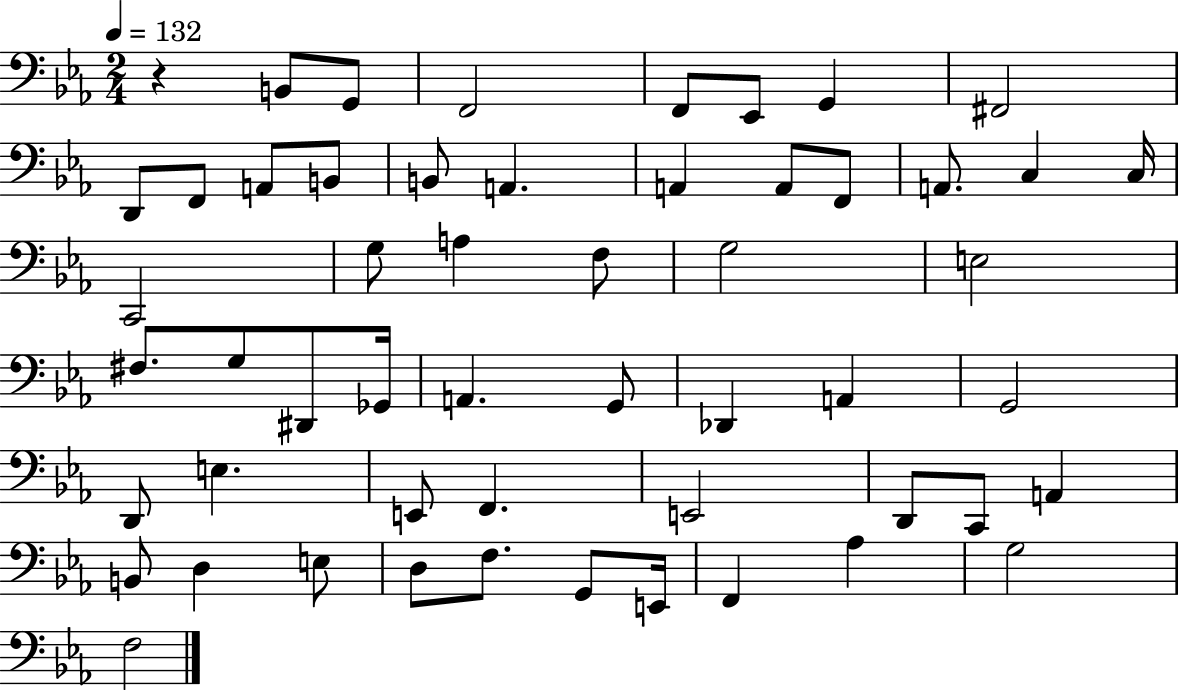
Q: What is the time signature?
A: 2/4